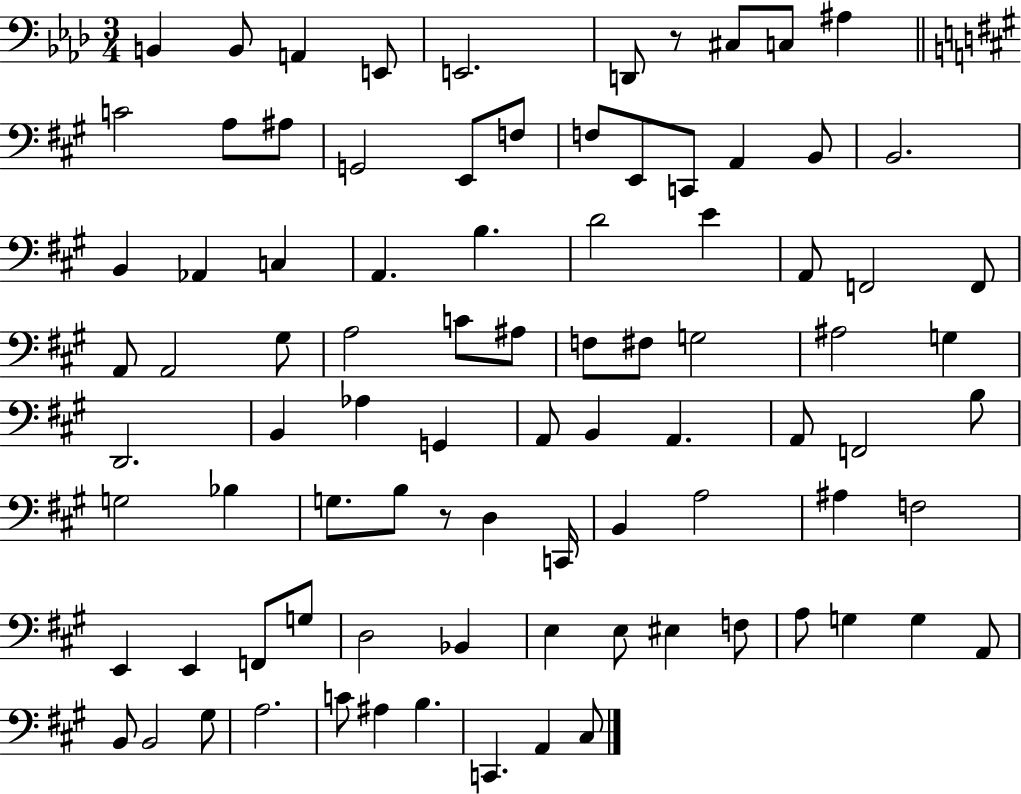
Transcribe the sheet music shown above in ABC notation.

X:1
T:
M:3/4
L:1/8
K:Ab clef=bass
=B,,2 =B,, =A,,2 =E,, | =E,,6 | =D,, z ^C, =C, ^A,2 ||
K:A clef=bass
=C4 A, ^A, | =G,,4 E,, =F, | =F, E,, =C,, A,,2 B,, | B,,6 |
B,,2 _A,,2 =C,2 | A,,3 B,3 | D4 E2 | A,, =F,,4 =F,, |
A,, A,,4 G, | A,4 =C ^A, | =F, ^F, =G,4 | ^A,4 =G,2 |
D,,6 | B,,2 _A,2 =G,,2 | A,, B,,2 A,,3 | A,, =F,,4 B, |
=G,4 _B,2 | =G,3/2 B, z D,2 =C,,/2 | B,,2 A,4 | ^A,2 =F,4 |
E,,2 E,,2 =F,, =G, | D,4 _B,,2 | E,2 E, ^E,2 =F, | A, =G,2 =G,2 A,, |
B,, B,,4 G, | A,6 | =C ^A,2 B,3 | =C,,3 A,,2 ^C, |]